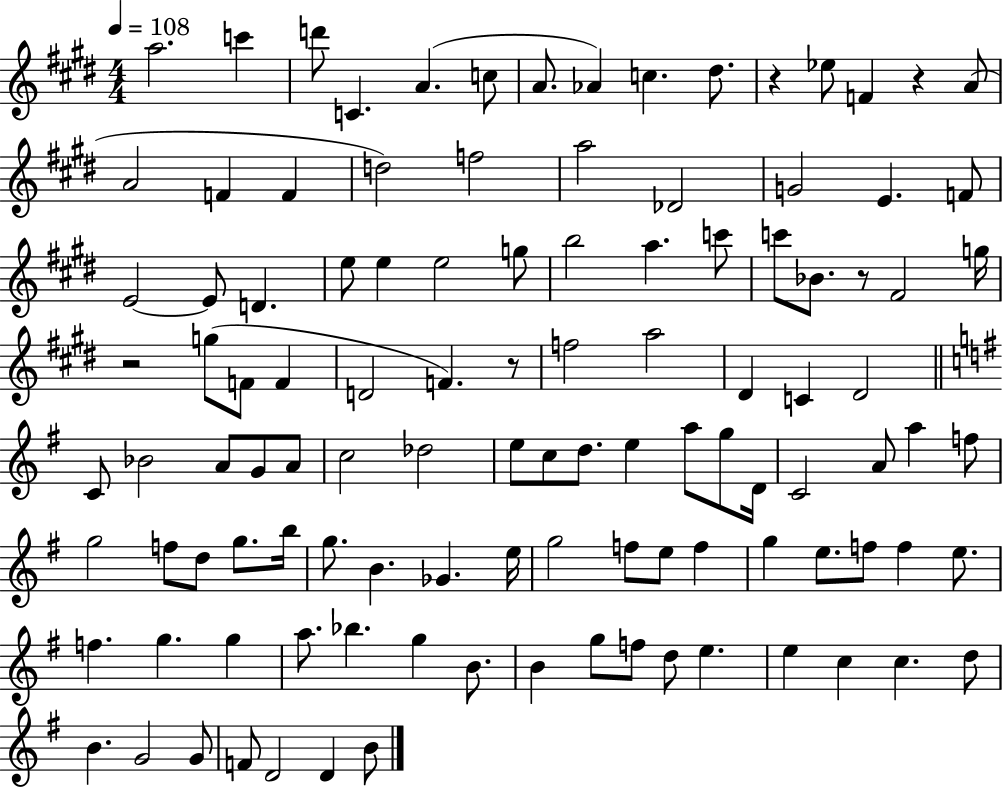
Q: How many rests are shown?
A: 5